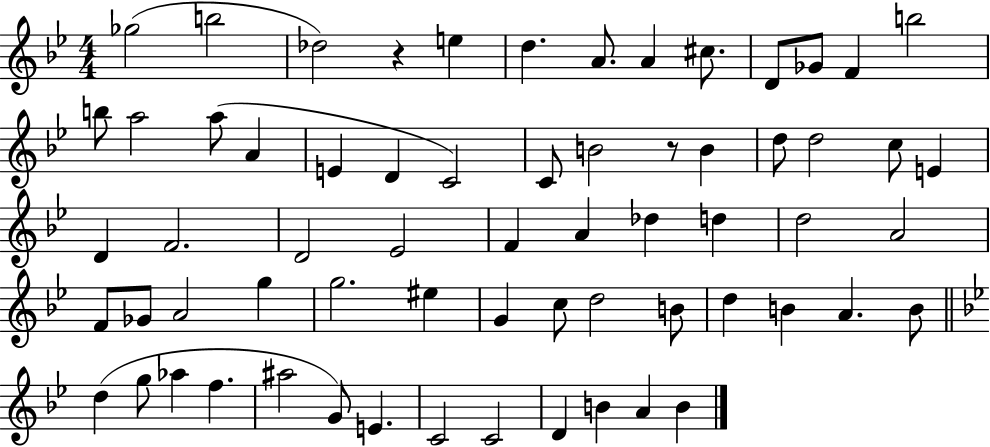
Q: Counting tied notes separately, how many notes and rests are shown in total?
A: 65